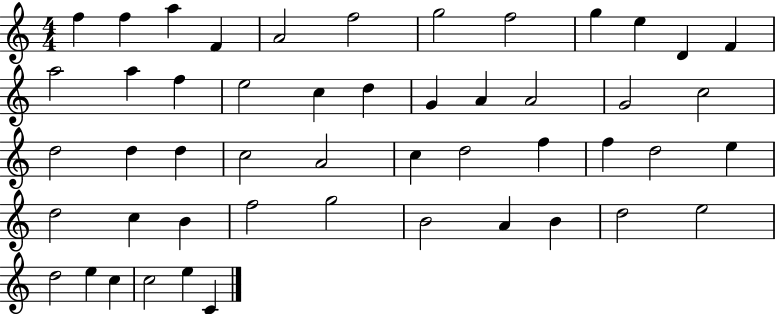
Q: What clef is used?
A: treble